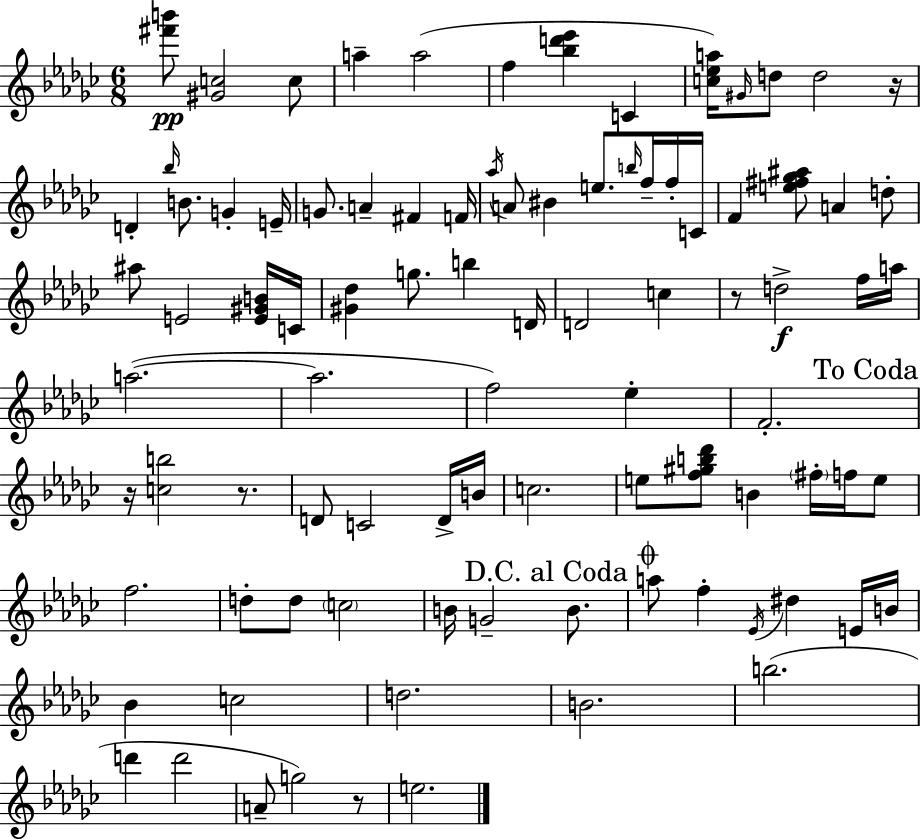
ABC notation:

X:1
T:
M:6/8
L:1/8
K:Ebm
!pp![^f'=b'] [^G=c]4 =c | !tenuto!=a2 (=a4 | f2 [b=d'e']2 =C2 | [=ce=a]/2) {^G/2} =d =d4 z/2 |
.=D2 {b/2} =B3/2 .=G2 !tenuto!=E/2 | =G3/2 !tenuto!=A2 ^F2 =F/2 | {/a/2} =A ^B2 =e3/2 {=b/2} !tenuto!f/2 .f/2 =C/2 | F2 [=e^fg^a] =A2 .=d |
^a =E4 [=E^G=B]/2 =C/2 | [^Gd]2 =g3/2 =b2 =D/2 | =D4 =c2 | z !f!!accent!=d4 f/2 =a/2 |
(=a6- | =a6 | f4) .e2 | .F6 "^To Coda"|
z/2 [=c=b]4 z3/2 | =D =C4 !accent!=D/2 =B/2 | =c6 | =e [f^g=bd'] =B2 .^f/2 =f/2 =e |
f6 | .=d =d =c4 | =B/2 !tenuto!=G4 =B3/2 "^D.C. al Coda"| !coda!=a .f2 {/E/2} ^d2 =E/2 =B/2 |
B2 =c4 | =d6 | =B6 | (=b6 |
=d'2 =d'4 | !tenuto!=A =g4) z | =e6 |]